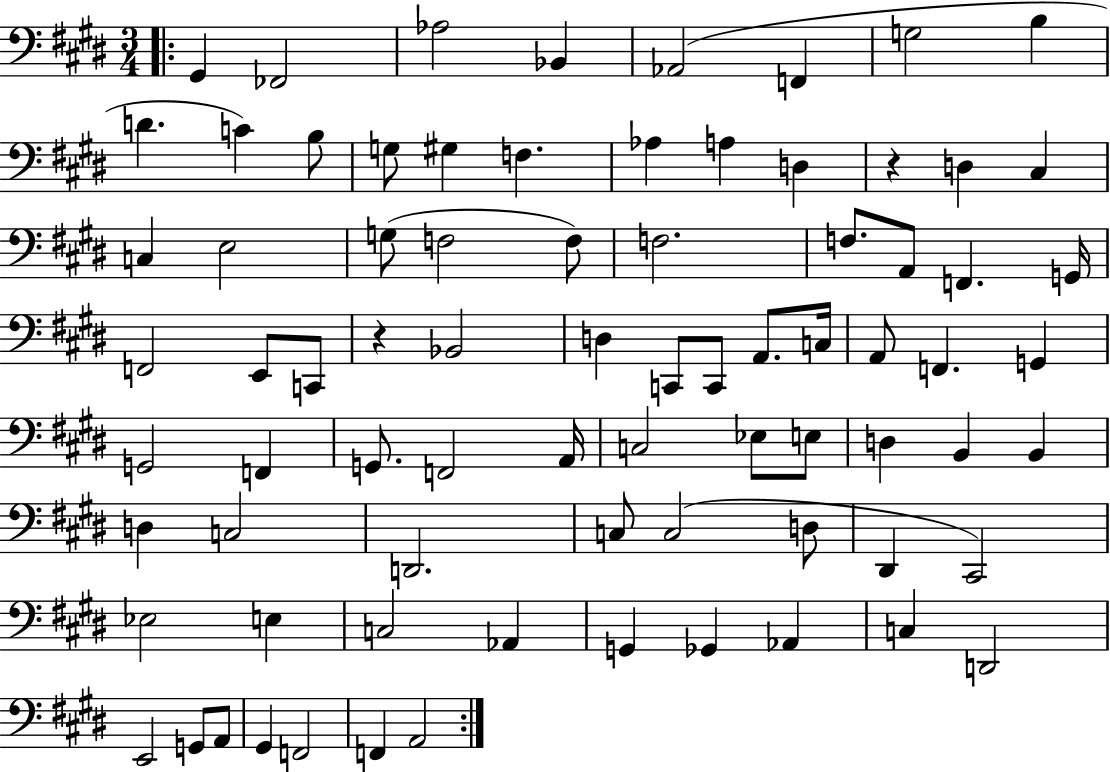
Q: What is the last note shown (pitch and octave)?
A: A2